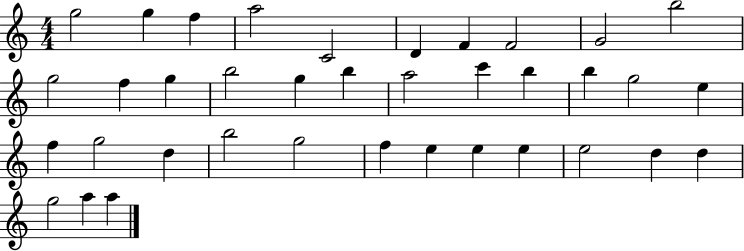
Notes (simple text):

G5/h G5/q F5/q A5/h C4/h D4/q F4/q F4/h G4/h B5/h G5/h F5/q G5/q B5/h G5/q B5/q A5/h C6/q B5/q B5/q G5/h E5/q F5/q G5/h D5/q B5/h G5/h F5/q E5/q E5/q E5/q E5/h D5/q D5/q G5/h A5/q A5/q